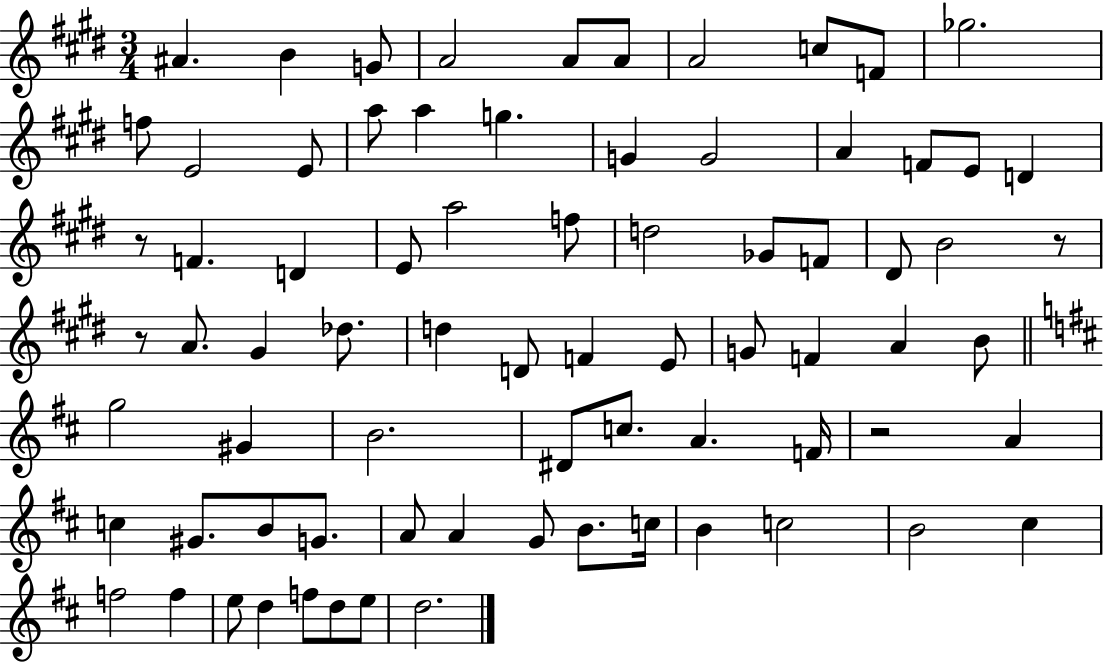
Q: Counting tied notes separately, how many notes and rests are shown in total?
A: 76